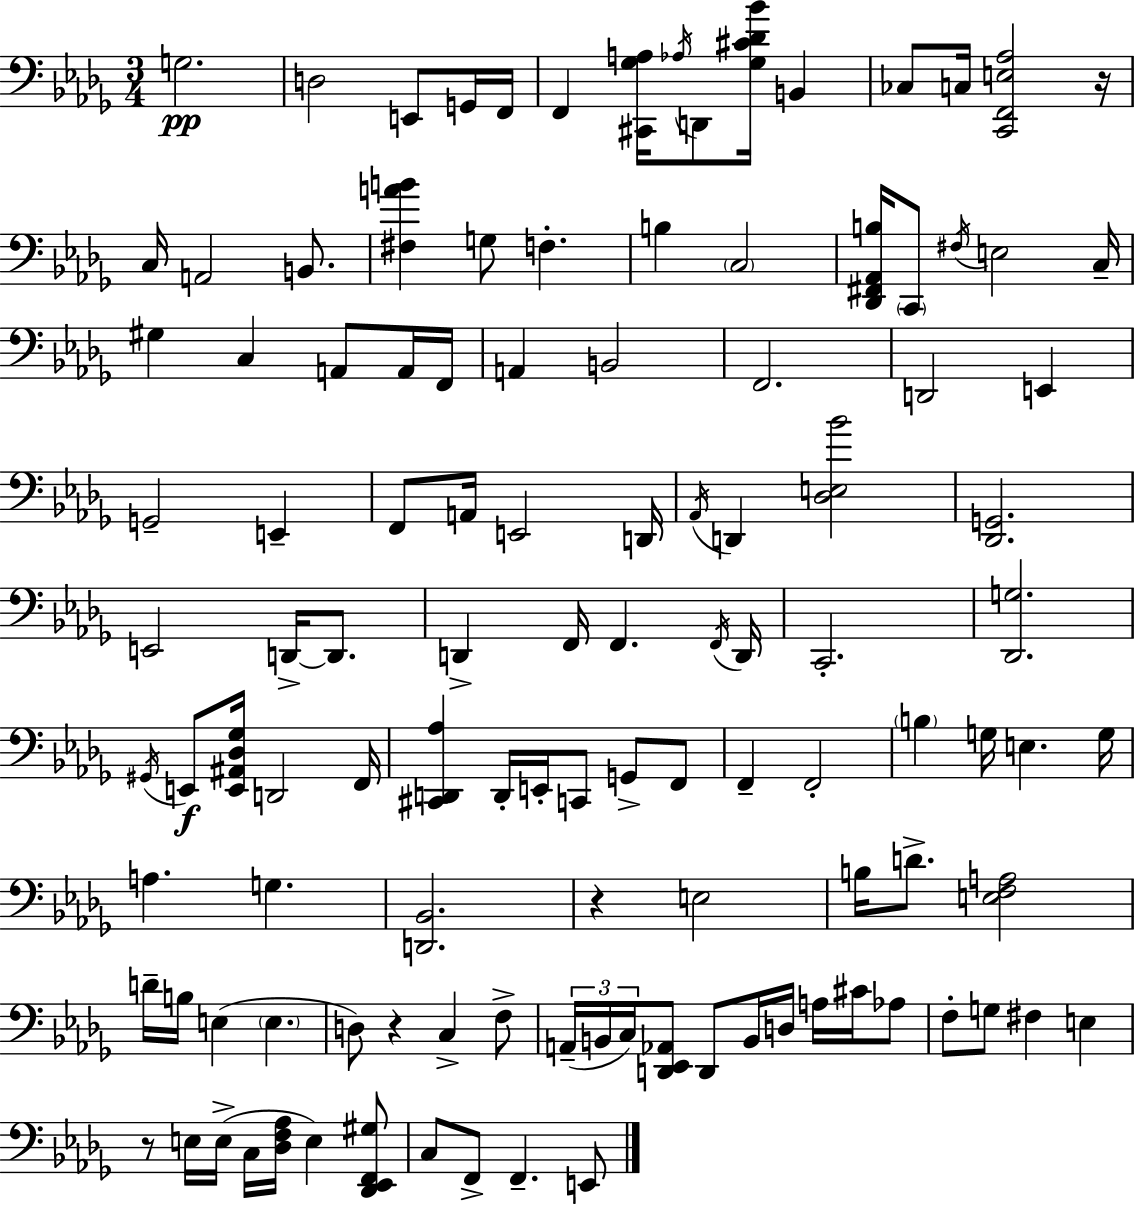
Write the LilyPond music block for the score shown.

{
  \clef bass
  \numericTimeSignature
  \time 3/4
  \key bes \minor
  g2.\pp | d2 e,8 g,16 f,16 | f,4 <cis, ges a>16 \acciaccatura { aes16 } d,8 <ges cis' des' bes'>16 b,4 | ces8 c16 <c, f, e aes>2 r16 | \break c16 a,2 b,8. | <fis a' b'>4 g8 f4.-. | b4 \parenthesize c2 | <des, fis, aes, b>16 \parenthesize c,8 \acciaccatura { fis16 } e2 c16-- | \break gis4 c4 a,8 a,16 f,16 | a,4 b,2 | f,2. | d,2 e,4 | \break g,2-- e,4-- | f,8 a,16 e,2 d,16 | \acciaccatura { aes,16 } d,4 <des e bes'>2 | <des, g,>2. | \break e,2 d,16->~ d,8. | d,4-> f,16 f,4. \acciaccatura { f,16 } d,16 | c,2.-. | <des, g>2. | \break \acciaccatura { gis,16 }\f e,8 <e, ais, des ges>16 d,2 f,16 | <cis, d, aes>4 d,16-. e,16-. c,8 g,8-> f,8 | f,4-- f,2-. | \parenthesize b4 g16 e4. g16 | \break a4. g4. | <d, bes,>2. | r4 e2 | b16 d'8.-> <e f a>2 | \break d'16-- b16 e4( \parenthesize e4. | d8) r4 c4-> f8-> | \tuplet 3/2 { a,16--( b,16 c16) } <d, ees, aes,>8 d,8 b,16 d16 a16 cis'16 aes8 | f8-. g8 fis4 e4 | \break r8 e16 e16->( c16 <des f aes>16 e4) <des, ees, f, gis>8 | c8 f,8-> f,4.-- e,8 | \bar "|."
}